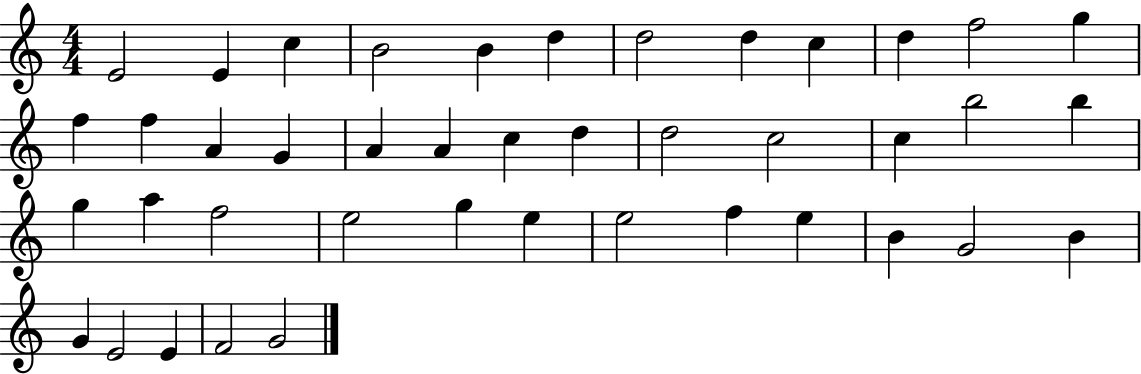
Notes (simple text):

E4/h E4/q C5/q B4/h B4/q D5/q D5/h D5/q C5/q D5/q F5/h G5/q F5/q F5/q A4/q G4/q A4/q A4/q C5/q D5/q D5/h C5/h C5/q B5/h B5/q G5/q A5/q F5/h E5/h G5/q E5/q E5/h F5/q E5/q B4/q G4/h B4/q G4/q E4/h E4/q F4/h G4/h